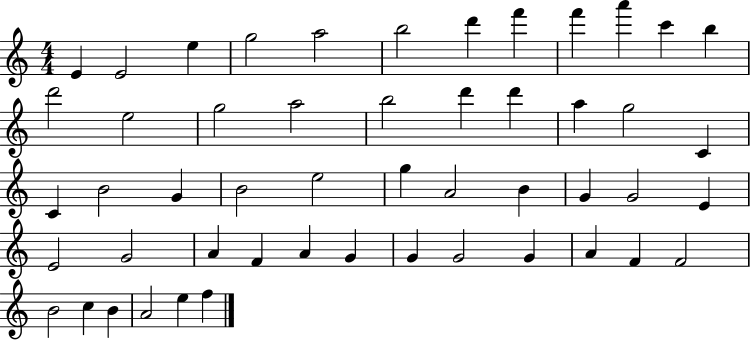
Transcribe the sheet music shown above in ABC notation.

X:1
T:
M:4/4
L:1/8
K:C
E2 E4 e2 | g4 a4 | b4 d'2 f'2 | f'2 a'2 c'2 b2 |
d'4 e4 | g4 a4 | b4 d'2 d'2 | a2 g4 C2 |
C2 B4 G2 | B4 e4 | g2 A4 B2 | G2 G4 E2 |
E4 G4 | A2 F2 A2 G2 | G2 G4 G2 | A2 F2 F4 |
B4 c2 B2 | A4 e2 f2 |]